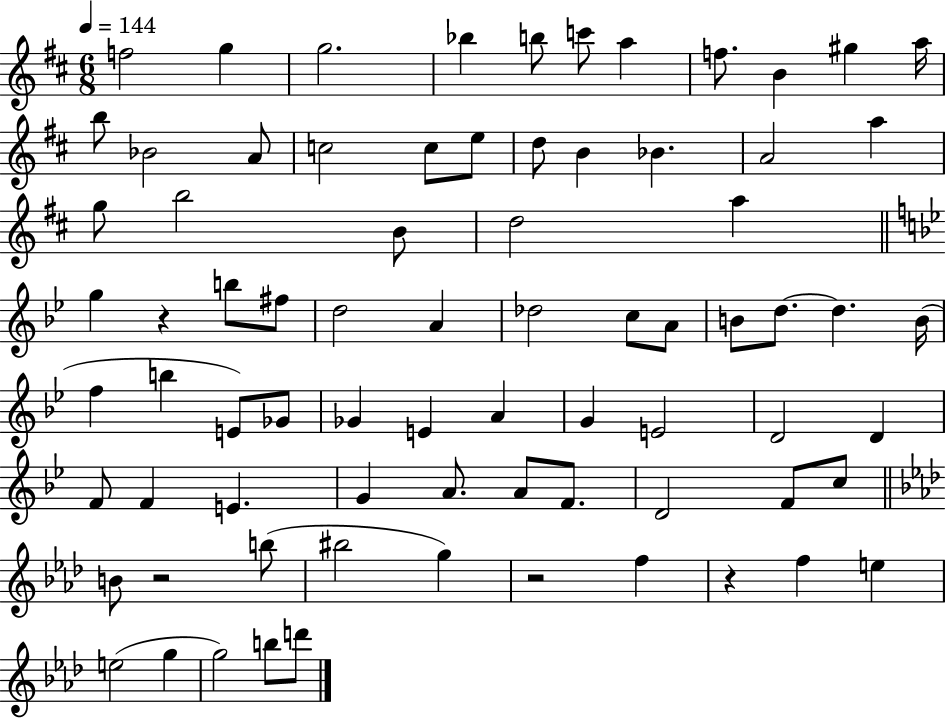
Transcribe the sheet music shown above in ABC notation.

X:1
T:
M:6/8
L:1/8
Q:1/4=144
K:D
=f4 g2 | g6 | _b2 =b =c' a2 | =f3/2 B2 ^g2 a/2 |
b _B4 A | =c4 =c e | d B2 _B3 | A4 a2 |
g b4 B | d4 a2 ||
K:Bb
g2 z2 =b ^f | d4 A2 | _d4 c A | =B d3/2- d3 (=B/2 |
f2 =b2 =E) _G | _G2 =E2 A2 | G2 =E4 | D4 D2 |
F F2 =E3 | G2 A3/2 A F3/2 | D4 F c ||
K:Ab
=B z4 (=b | ^b4 g2) | z4 f2 | z2 f2 =e2 |
(=e4 g2 | g4) =b =d' |]